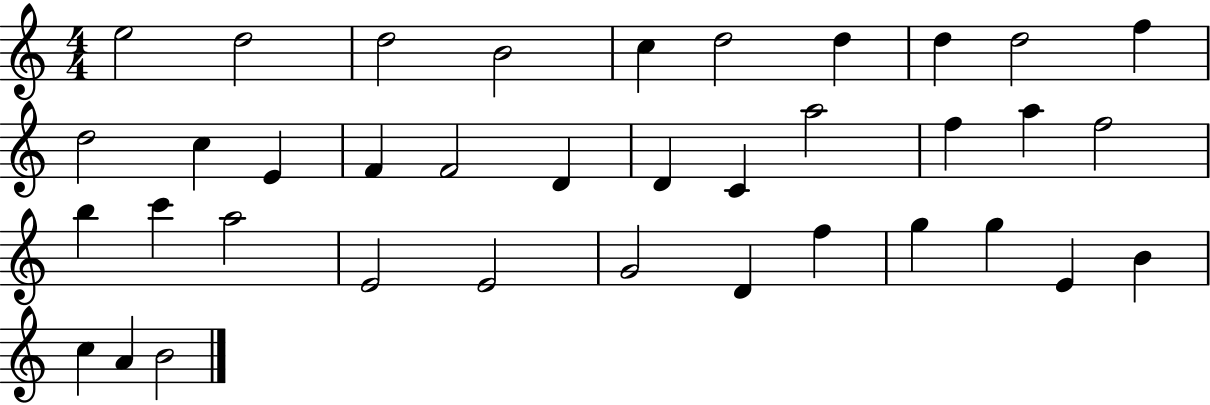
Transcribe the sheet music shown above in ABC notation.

X:1
T:
M:4/4
L:1/8
K:C
e4 d4 | d4 B4 | c2 d4 d2 | d2 d4 f2 |
d4 c2 E2 | F2 F4 D2 | D2 C2 a4 | f2 a2 f4 |
b2 c'2 a4 | E4 E4 | G4 D2 f2 | g2 g2 E2 B2 |
c2 A2 B4 |]